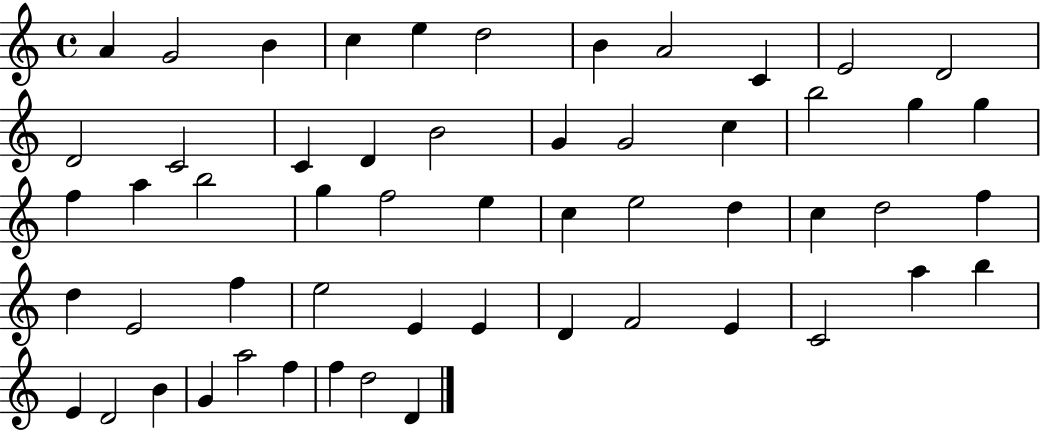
X:1
T:
M:C
L:1/8
K:C
A2 G4 B2 | c2 e2 d4 | B2 A4 C2 | E4 D4 |
D4 C4 | C2 D2 B4 | G2 G4 c2 | b4 g2 g2 |
f2 a2 b4 | g2 f4 e2 | c2 e4 d2 | c2 d4 f2 |
d2 E4 f2 | e4 E2 E2 | D2 F4 E2 | C4 a2 b2 |
E2 D4 B2 | G2 a4 f2 | f2 d4 D2 |]